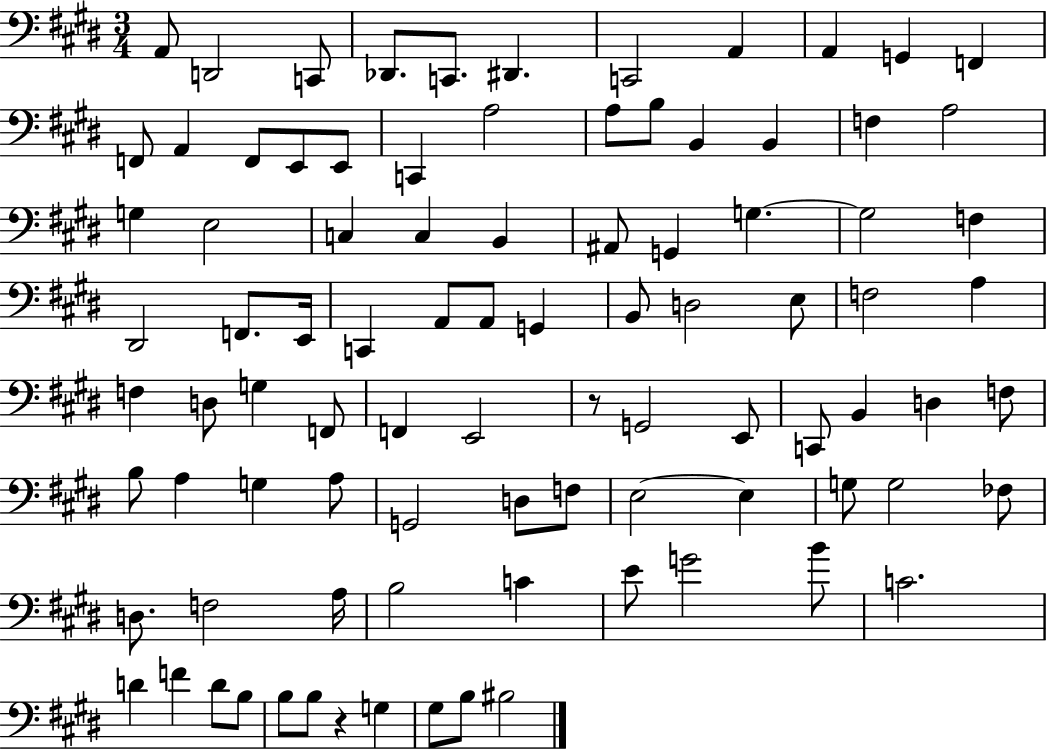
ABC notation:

X:1
T:
M:3/4
L:1/8
K:E clef=bass
A,, =D,,4 =C,, | _D,,3/2 =C,,3/2 ^D,,3 | =C,,4 A,,2 | A,,2 =G,,2 =F,,2 |
=F,, A,,2 =F,, E,, E,, | =C,,2 A,4 | A, B, B,,2 B,,2 | =F,2 A,4 |
=G,2 E,4 | =C,2 =C,2 B,,2 | ^A,, =G,,2 =G,3- | =G,4 =F,2 |
D,,4 =F,,3/2 E,,/2 | =C,,2 A,, A,, =G,,2 | B,, =D,4 E, | =F,4 A,2 |
=F,2 =D, =G,2 =F,, | =F,,2 E,,4 | z =G,,4 E,, | =C,, B,,2 =D,2 =F, |
B, A,2 =G,2 A, | =G,,4 =D, =F, | E,4- E,2 | =G, =G,4 _F, |
=D,3/2 =F,4 A,/2 | B,4 =C2 | E =G4 B | =C6 |
=D2 =F2 =D B, | B, B, z2 =G,2 | G, B, ^B,4 |]